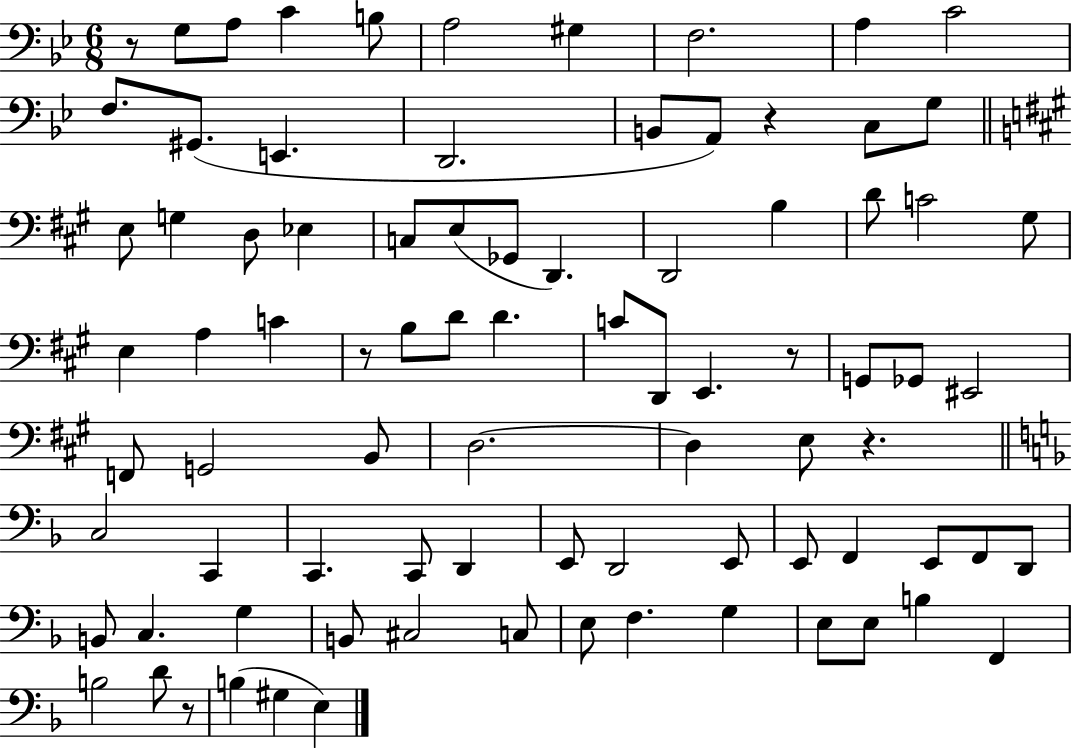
X:1
T:
M:6/8
L:1/8
K:Bb clef=bass
z G, A, C2 =B, | A,4 ^G,2 | F,6 | A,2 C4 |
F,3/2 (^G,,3/2 =E,,3 | D,,6 | =B,, A,,) z2 C, G, ||
K:A clef=bass
E, =G,2 D, _E,2 | =C, (E, _G,, D,,3) | D,,4 B,2 | D =C4 G, |
E,2 A,2 =C2 | z B, D D3 | =C D,, E,,3 z | =G,, _G,, ^E,,4 |
=F,, =G,,4 B,, | D,6- | D,2 E, z3 ||
K:F clef=bass
C,4 C,,2 | C,,3 C,, D,,2 | E,, D,,4 E,, | E,, F,,2 E,, F,, D,, |
=B,, C,3 G,2 | =B,, ^C,4 =C, | E, F,3 G,2 | E, E, =B,2 F,,2 |
=B,4 D z | (=B,2 ^G,2 E,2) |]